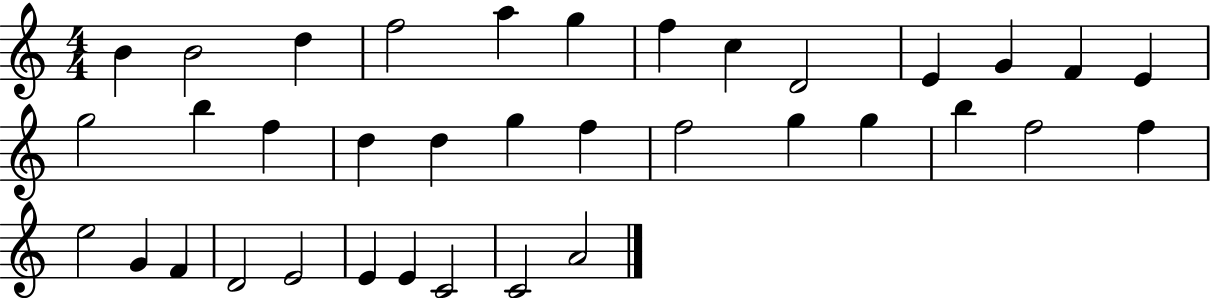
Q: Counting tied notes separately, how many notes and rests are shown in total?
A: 36